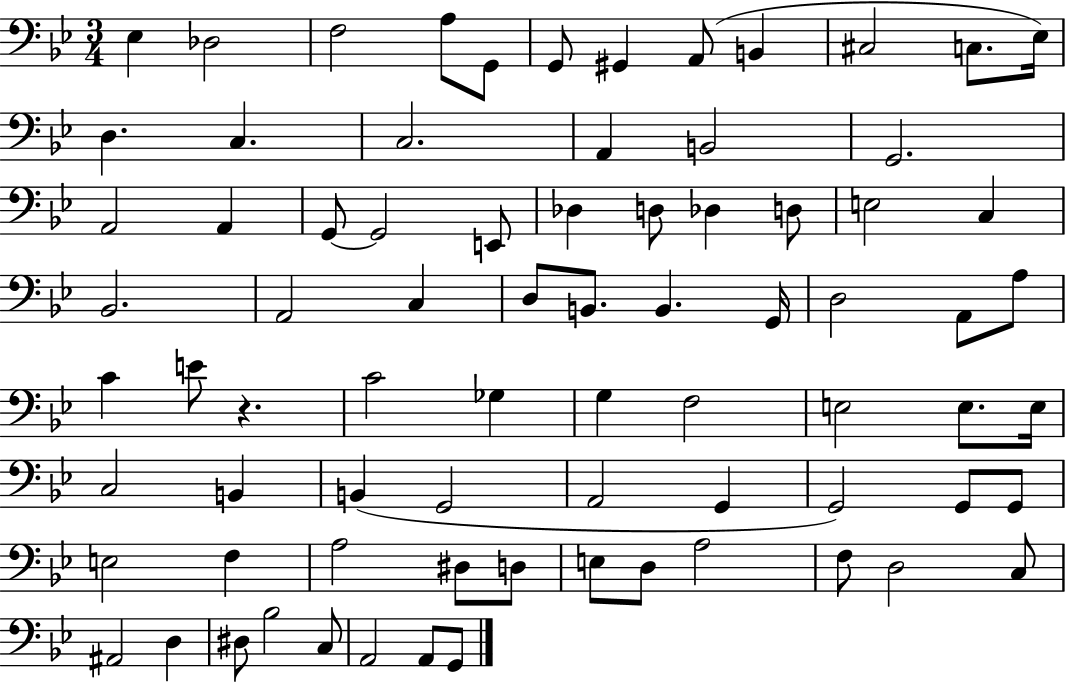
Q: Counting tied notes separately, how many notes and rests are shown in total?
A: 77